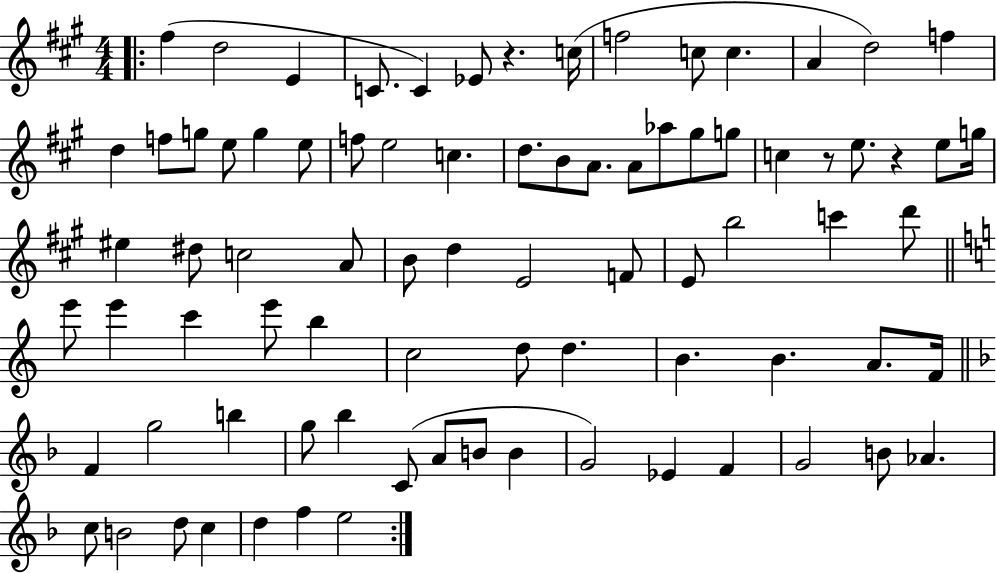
F#5/q D5/h E4/q C4/e. C4/q Eb4/e R/q. C5/s F5/h C5/e C5/q. A4/q D5/h F5/q D5/q F5/e G5/e E5/e G5/q E5/e F5/e E5/h C5/q. D5/e. B4/e A4/e. A4/e Ab5/e G#5/e G5/e C5/q R/e E5/e. R/q E5/e G5/s E#5/q D#5/e C5/h A4/e B4/e D5/q E4/h F4/e E4/e B5/h C6/q D6/e E6/e E6/q C6/q E6/e B5/q C5/h D5/e D5/q. B4/q. B4/q. A4/e. F4/s F4/q G5/h B5/q G5/e Bb5/q C4/e A4/e B4/e B4/q G4/h Eb4/q F4/q G4/h B4/e Ab4/q. C5/e B4/h D5/e C5/q D5/q F5/q E5/h